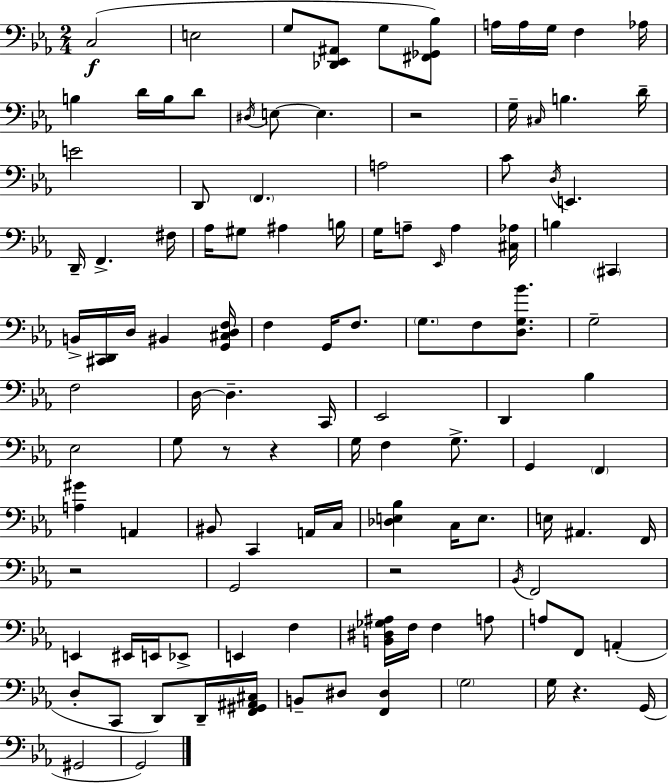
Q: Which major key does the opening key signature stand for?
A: Eb major